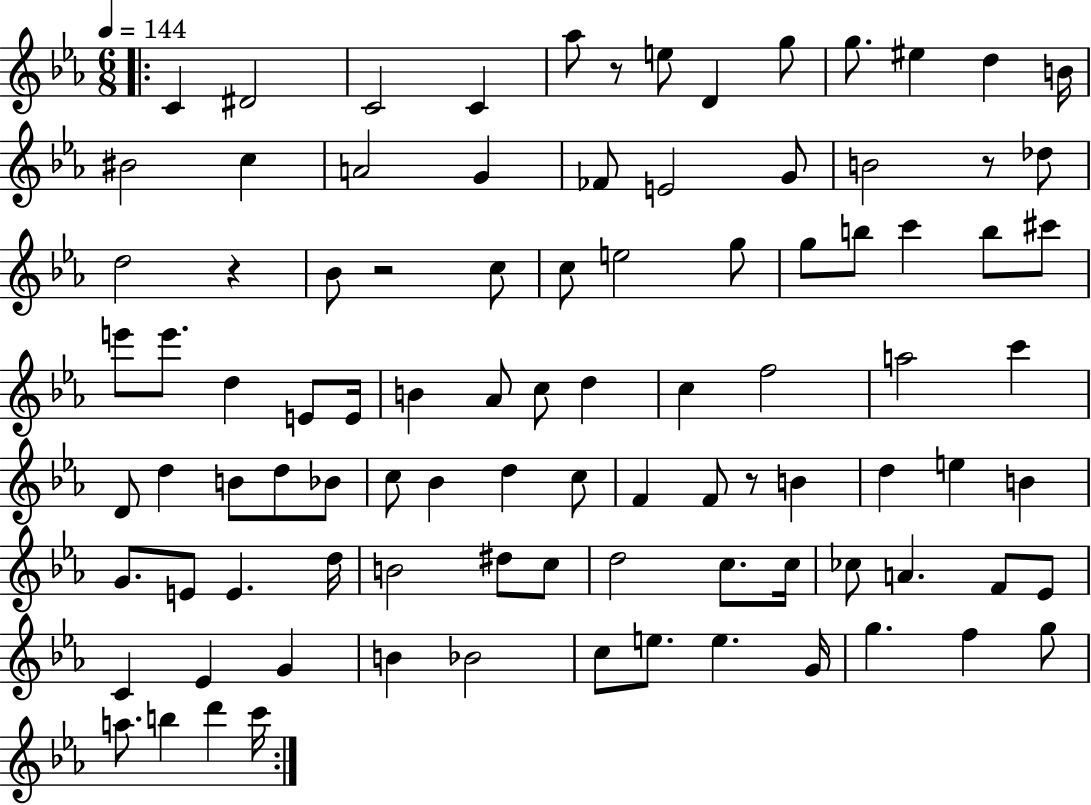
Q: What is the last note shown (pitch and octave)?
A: C6